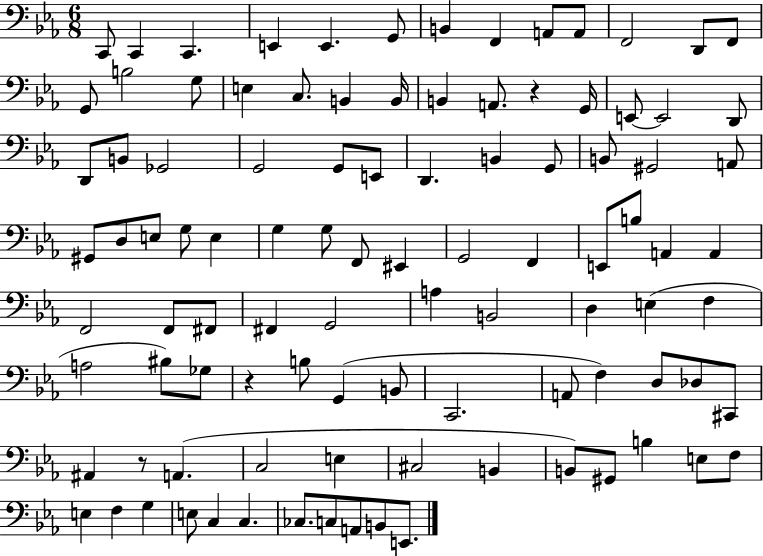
{
  \clef bass
  \numericTimeSignature
  \time 6/8
  \key ees \major
  c,8 c,4 c,4. | e,4 e,4. g,8 | b,4 f,4 a,8 a,8 | f,2 d,8 f,8 | \break g,8 b2 g8 | e4 c8. b,4 b,16 | b,4 a,8. r4 g,16 | e,8~ e,2 d,8 | \break d,8 b,8 ges,2 | g,2 g,8 e,8 | d,4. b,4 g,8 | b,8 gis,2 a,8 | \break gis,8 d8 e8 g8 e4 | g4 g8 f,8 eis,4 | g,2 f,4 | e,8 b8 a,4 a,4 | \break f,2 f,8 fis,8 | fis,4 g,2 | a4 b,2 | d4 e4( f4 | \break a2 bis8) ges8 | r4 b8 g,4( b,8 | c,2. | a,8 f4) d8 des8 cis,8 | \break ais,4 r8 a,4.( | c2 e4 | cis2 b,4 | b,8) gis,8 b4 e8 f8 | \break e4 f4 g4 | e8 c4 c4. | ces8. c8 a,8 b,8 e,8. | \bar "|."
}